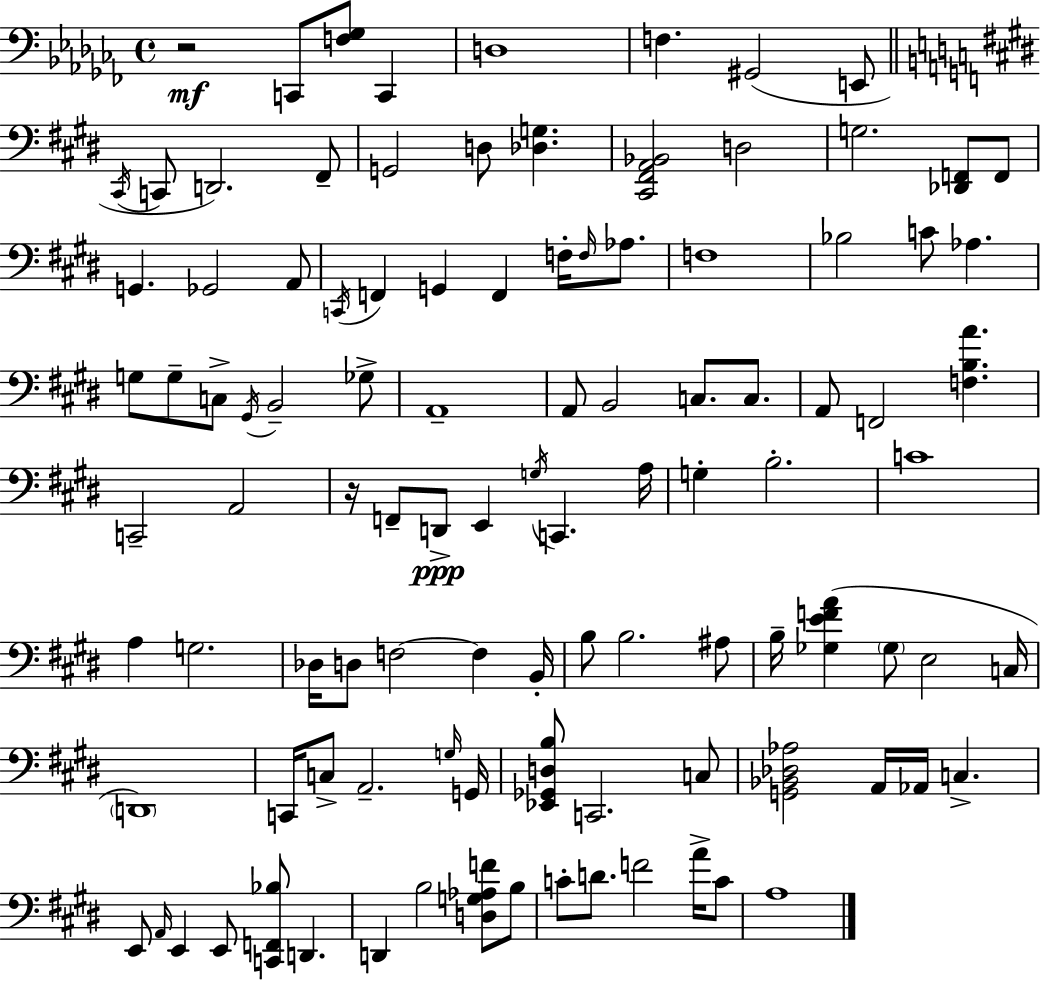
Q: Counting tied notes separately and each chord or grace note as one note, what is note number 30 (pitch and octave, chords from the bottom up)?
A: F3